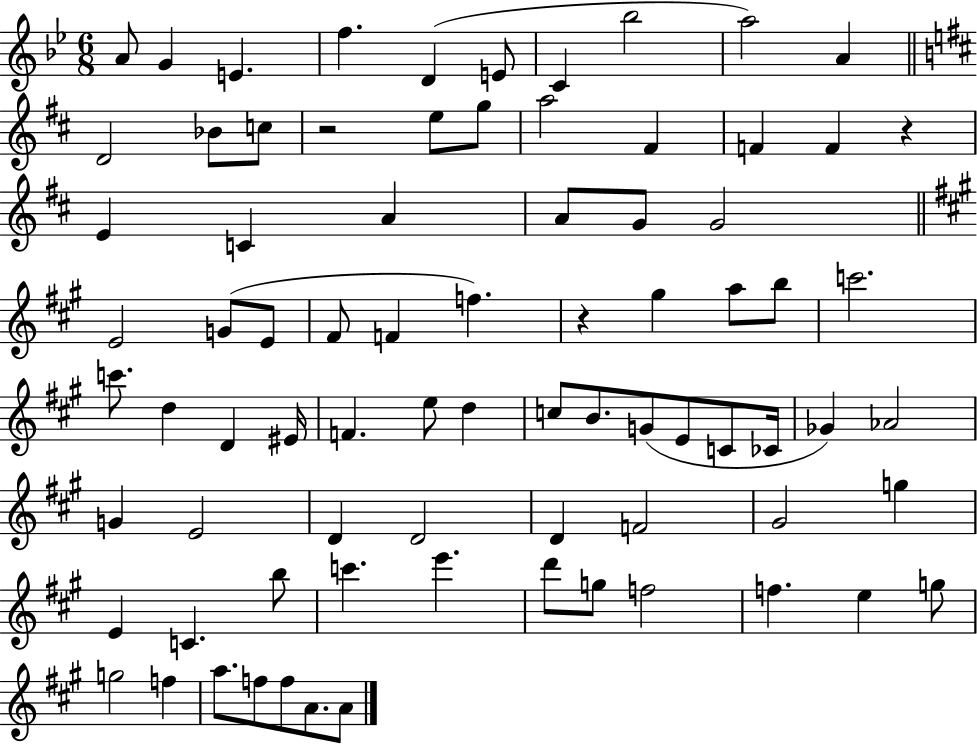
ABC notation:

X:1
T:
M:6/8
L:1/8
K:Bb
A G2 =E3 | f3 (D2 =E | C2 b4 | a4) A2 ||
K:Bm
D4 _B =c | z4 e g | a4 F2 | =F2 =F2 z2 |
E2 =C2 A2 | A G G4 ||
K:A
E4 (=G E | F =F2 =f3) | z2 g2 a b | =c'6 |
=c'3/2 d2 D2 ^E/2 | =F3 e d2 | =c B3/2 (=G E =C _C/2 | _G2) _A4 |
=G2 E4 | D2 D4 | D2 =F4 | G4 =g2 |
E2 =C3 b | =c'3 e'3 | d' =g =f4 | =f3 e2 =g |
=g4 =f2 | a3/2 =f =f A3/2 A |]